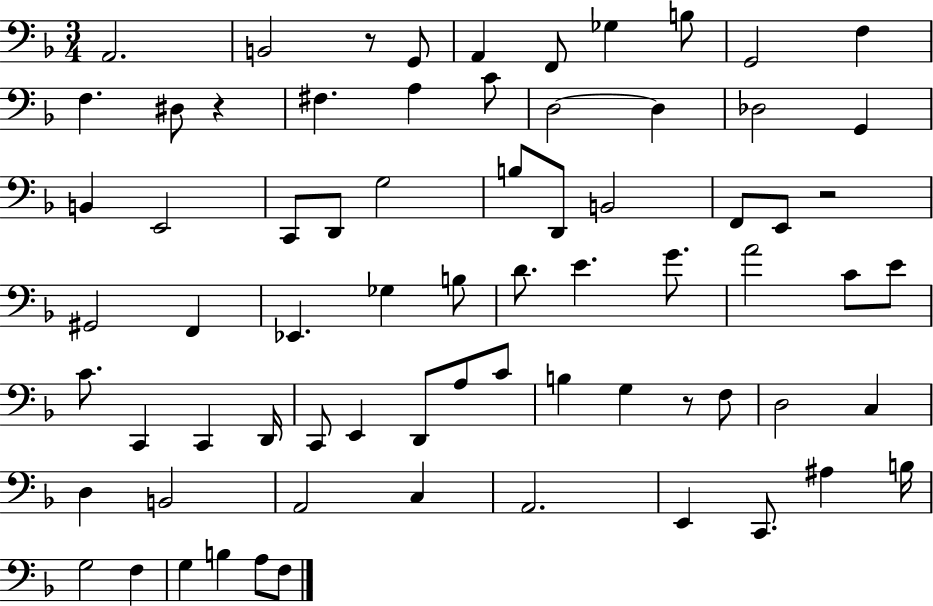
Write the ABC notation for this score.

X:1
T:
M:3/4
L:1/8
K:F clef=bass
A,,6 | =B,,4 z G,, | A,,2 F,, _G,2 =B, | G,,4 F,2 |
F,3 ^D, z2 | ^F,3 A,2 C | D,4- D,2 | _D,4 G,,2 |
=B,,2 E,,4 | C,, D,, G,4 | =B, D,, =B,,4 | F,, E,, z4 |
^G,,4 F,,2 | _E,,3 _G,2 =B, | D3/2 E3 G3/2 | A4 C E |
C3/2 C,,2 C,,2 D,,/2 | C,, E,,2 D,, A, C | =B,2 G,2 z F, | D,4 C,2 |
D,2 =B,,4 | A,,4 C,2 | A,,6 | E,,2 C,,3/2 ^A,2 =B,/2 |
G,4 F,2 | G,2 =B,2 A, F, |]